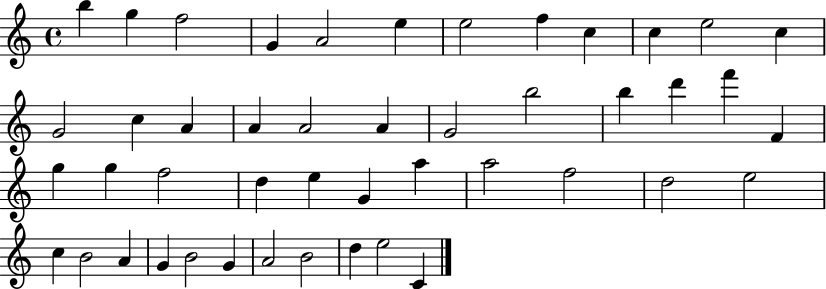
{
  \clef treble
  \time 4/4
  \defaultTimeSignature
  \key c \major
  b''4 g''4 f''2 | g'4 a'2 e''4 | e''2 f''4 c''4 | c''4 e''2 c''4 | \break g'2 c''4 a'4 | a'4 a'2 a'4 | g'2 b''2 | b''4 d'''4 f'''4 f'4 | \break g''4 g''4 f''2 | d''4 e''4 g'4 a''4 | a''2 f''2 | d''2 e''2 | \break c''4 b'2 a'4 | g'4 b'2 g'4 | a'2 b'2 | d''4 e''2 c'4 | \break \bar "|."
}